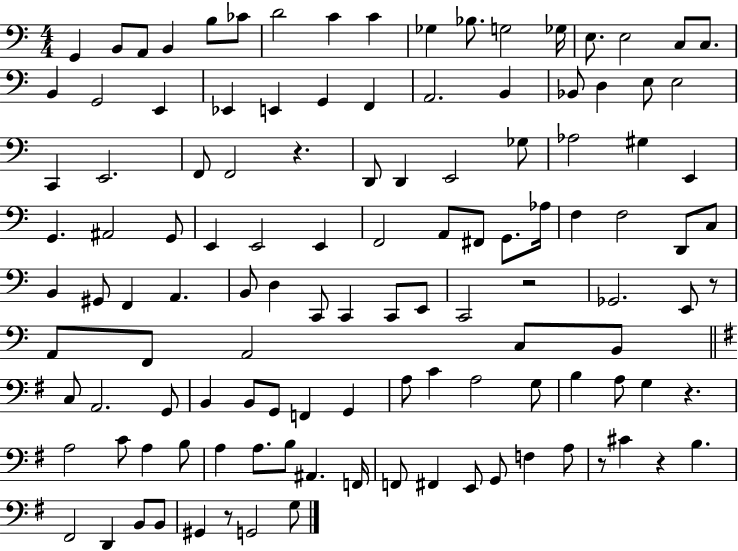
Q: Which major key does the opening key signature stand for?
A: C major